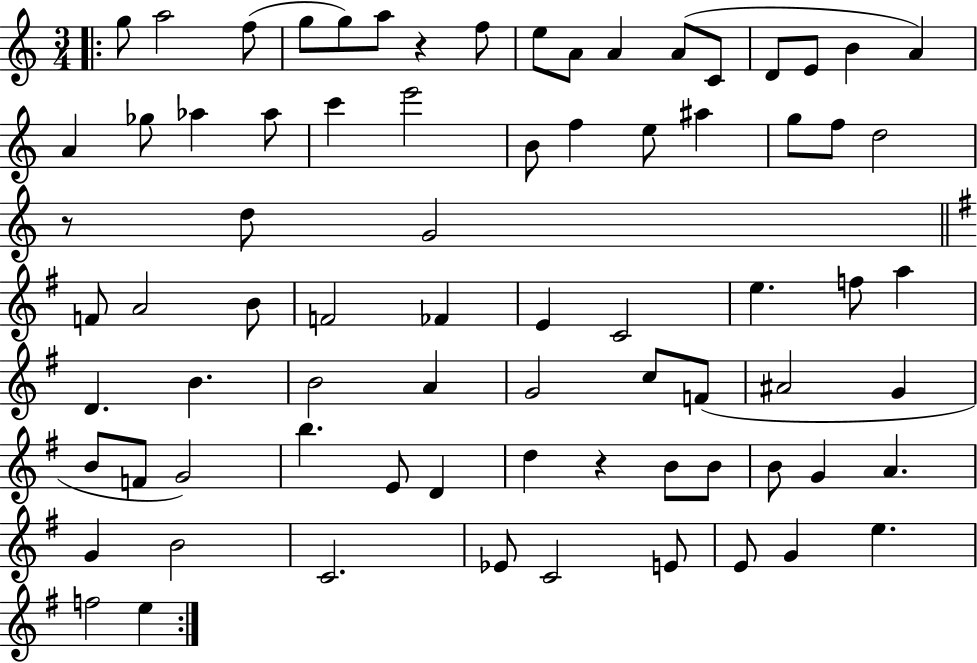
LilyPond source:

{
  \clef treble
  \numericTimeSignature
  \time 3/4
  \key c \major
  \repeat volta 2 { \bar ".|:" g''8 a''2 f''8( | g''8 g''8) a''8 r4 f''8 | e''8 a'8 a'4 a'8( c'8 | d'8 e'8 b'4 a'4) | \break a'4 ges''8 aes''4 aes''8 | c'''4 e'''2 | b'8 f''4 e''8 ais''4 | g''8 f''8 d''2 | \break r8 d''8 g'2 | \bar "||" \break \key g \major f'8 a'2 b'8 | f'2 fes'4 | e'4 c'2 | e''4. f''8 a''4 | \break d'4. b'4. | b'2 a'4 | g'2 c''8 f'8( | ais'2 g'4 | \break b'8 f'8 g'2) | b''4. e'8 d'4 | d''4 r4 b'8 b'8 | b'8 g'4 a'4. | \break g'4 b'2 | c'2. | ees'8 c'2 e'8 | e'8 g'4 e''4. | \break f''2 e''4 | }
}